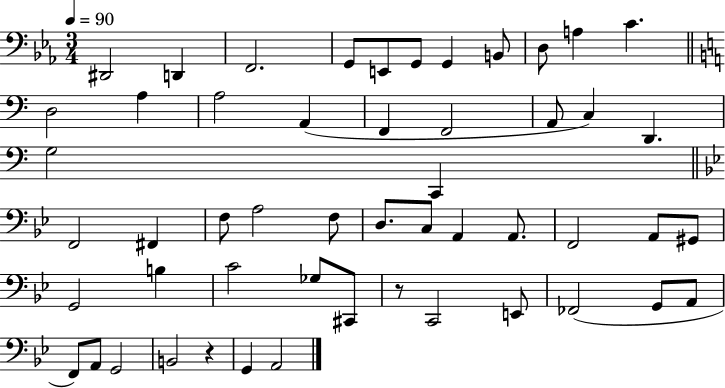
D#2/h D2/q F2/h. G2/e E2/e G2/e G2/q B2/e D3/e A3/q C4/q. D3/h A3/q A3/h A2/q F2/q F2/h A2/e C3/q D2/q. G3/h C2/q F2/h F#2/q F3/e A3/h F3/e D3/e. C3/e A2/q A2/e. F2/h A2/e G#2/e G2/h B3/q C4/h Gb3/e C#2/e R/e C2/h E2/e Fb2/h G2/e A2/e F2/e A2/e G2/h B2/h R/q G2/q A2/h